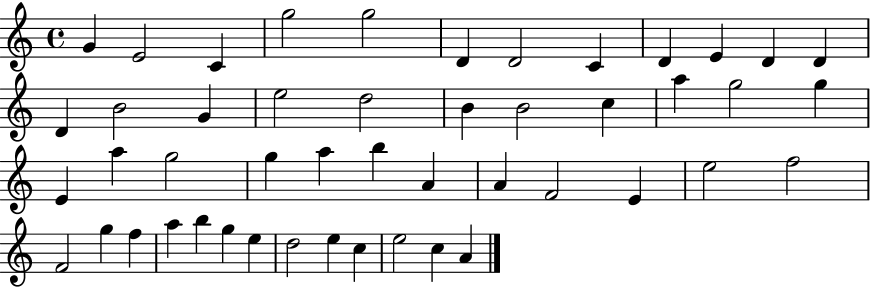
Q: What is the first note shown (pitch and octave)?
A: G4